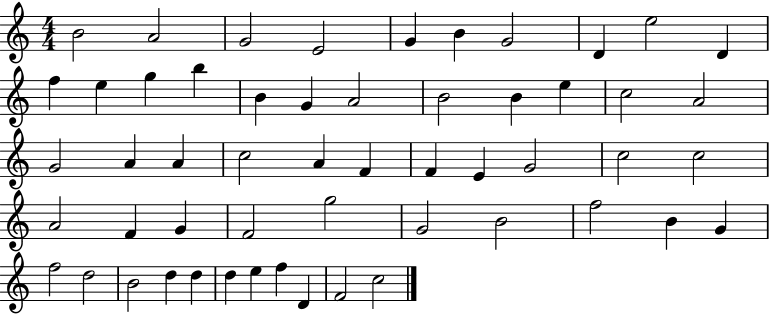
X:1
T:
M:4/4
L:1/8
K:C
B4 A4 | G4 E4 | G2 B2 G4 | D2 e4 D2 |
f2 e2 g2 b2 | B2 G2 A4 | B4 B2 e2 | c4 A4 |
G4 A2 A2 | c4 A2 F2 | F2 E2 G4 | c4 c4 |
A4 F2 G2 | F4 g4 | G4 B4 | f4 B2 G2 |
f4 d4 | B4 d2 d2 | d2 e2 f2 D2 | F4 c4 |]